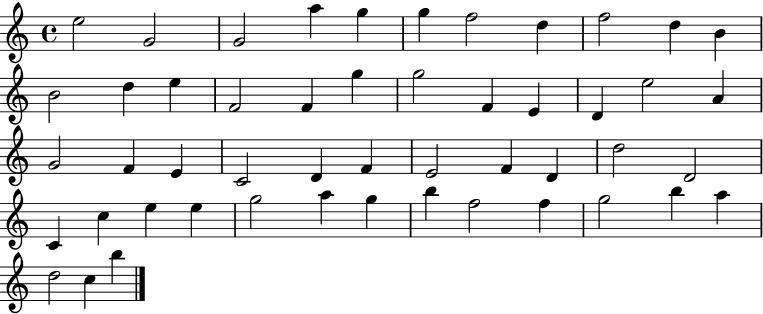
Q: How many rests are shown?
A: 0